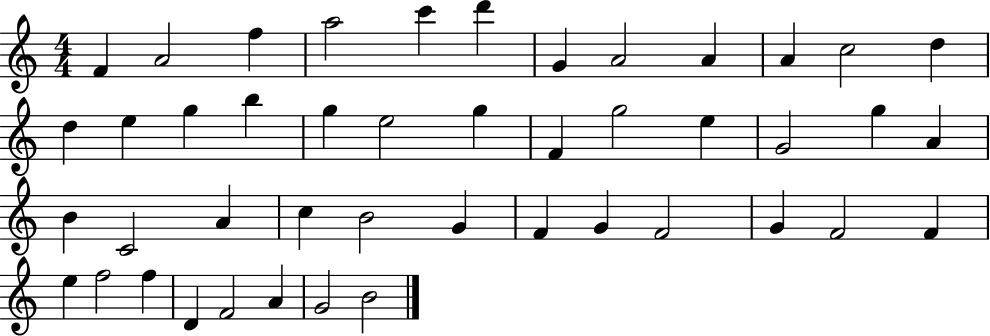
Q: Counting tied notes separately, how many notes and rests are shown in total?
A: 45